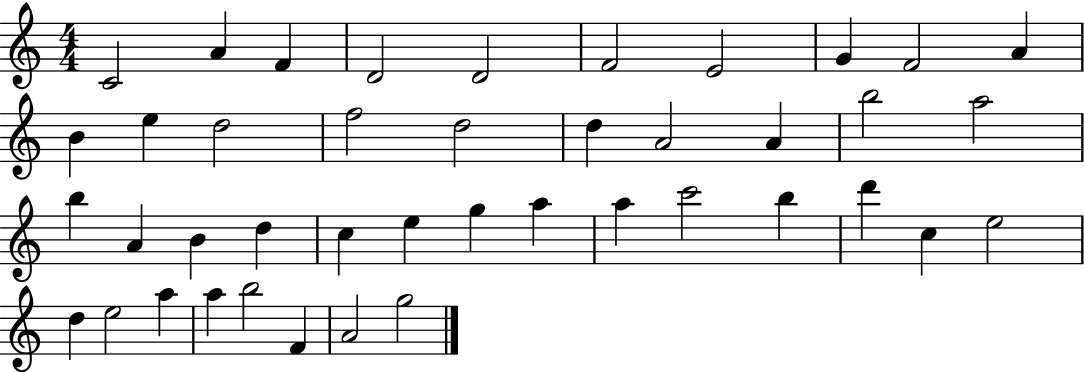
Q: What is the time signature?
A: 4/4